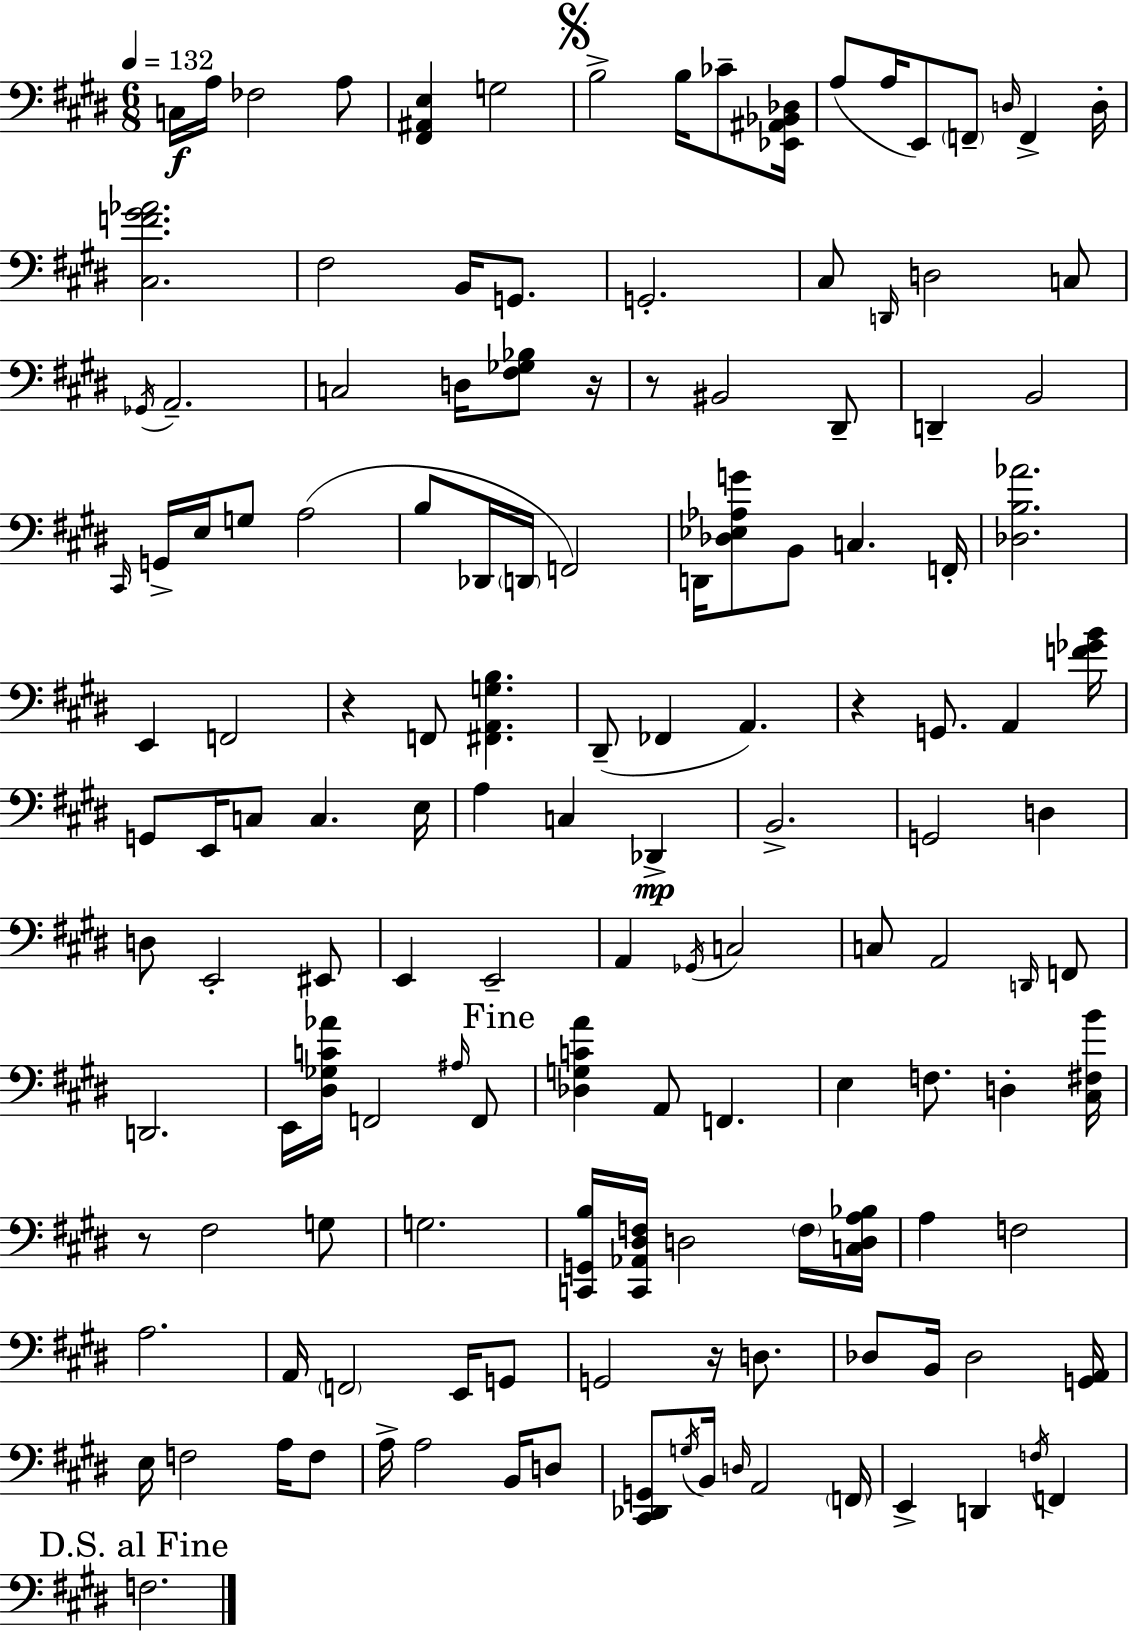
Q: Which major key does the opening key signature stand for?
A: E major